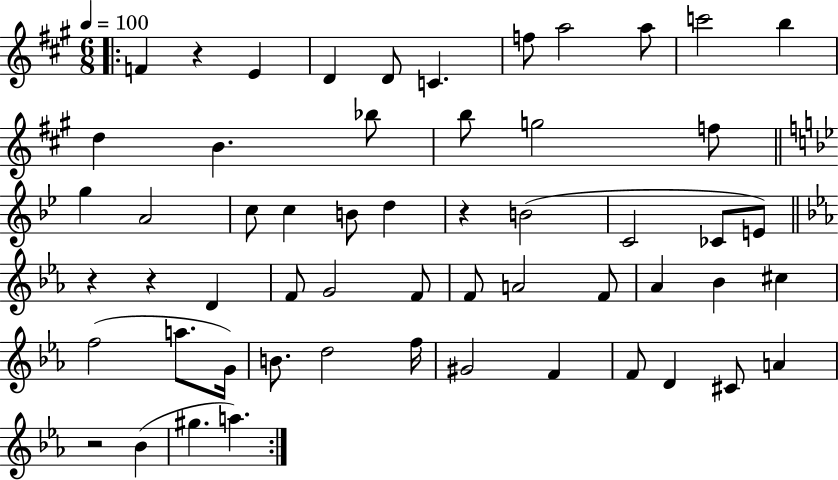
F4/q R/q E4/q D4/q D4/e C4/q. F5/e A5/h A5/e C6/h B5/q D5/q B4/q. Bb5/e B5/e G5/h F5/e G5/q A4/h C5/e C5/q B4/e D5/q R/q B4/h C4/h Cb4/e E4/e R/q R/q D4/q F4/e G4/h F4/e F4/e A4/h F4/e Ab4/q Bb4/q C#5/q F5/h A5/e. G4/s B4/e. D5/h F5/s G#4/h F4/q F4/e D4/q C#4/e A4/q R/h Bb4/q G#5/q. A5/q.